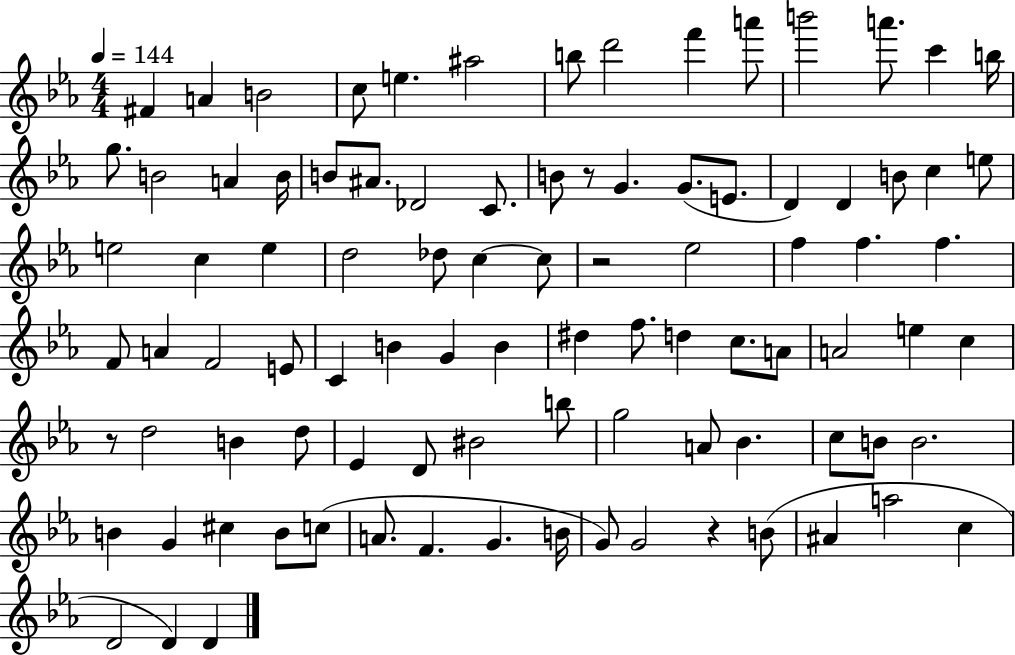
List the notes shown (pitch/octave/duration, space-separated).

F#4/q A4/q B4/h C5/e E5/q. A#5/h B5/e D6/h F6/q A6/e B6/h A6/e. C6/q B5/s G5/e. B4/h A4/q B4/s B4/e A#4/e. Db4/h C4/e. B4/e R/e G4/q. G4/e. E4/e. D4/q D4/q B4/e C5/q E5/e E5/h C5/q E5/q D5/h Db5/e C5/q C5/e R/h Eb5/h F5/q F5/q. F5/q. F4/e A4/q F4/h E4/e C4/q B4/q G4/q B4/q D#5/q F5/e. D5/q C5/e. A4/e A4/h E5/q C5/q R/e D5/h B4/q D5/e Eb4/q D4/e B#4/h B5/e G5/h A4/e Bb4/q. C5/e B4/e B4/h. B4/q G4/q C#5/q B4/e C5/e A4/e. F4/q. G4/q. B4/s G4/e G4/h R/q B4/e A#4/q A5/h C5/q D4/h D4/q D4/q